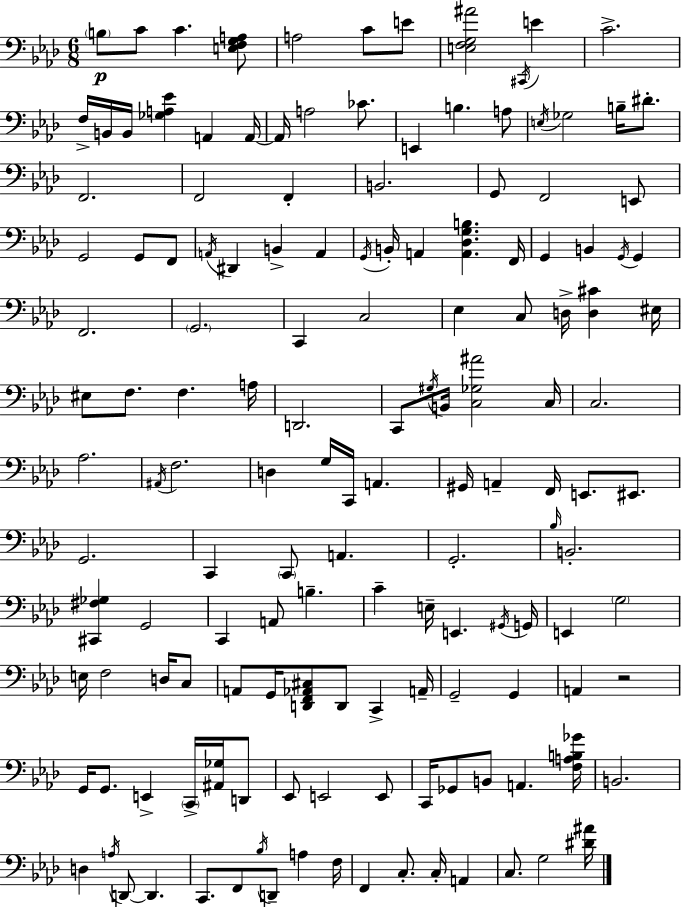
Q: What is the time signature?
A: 6/8